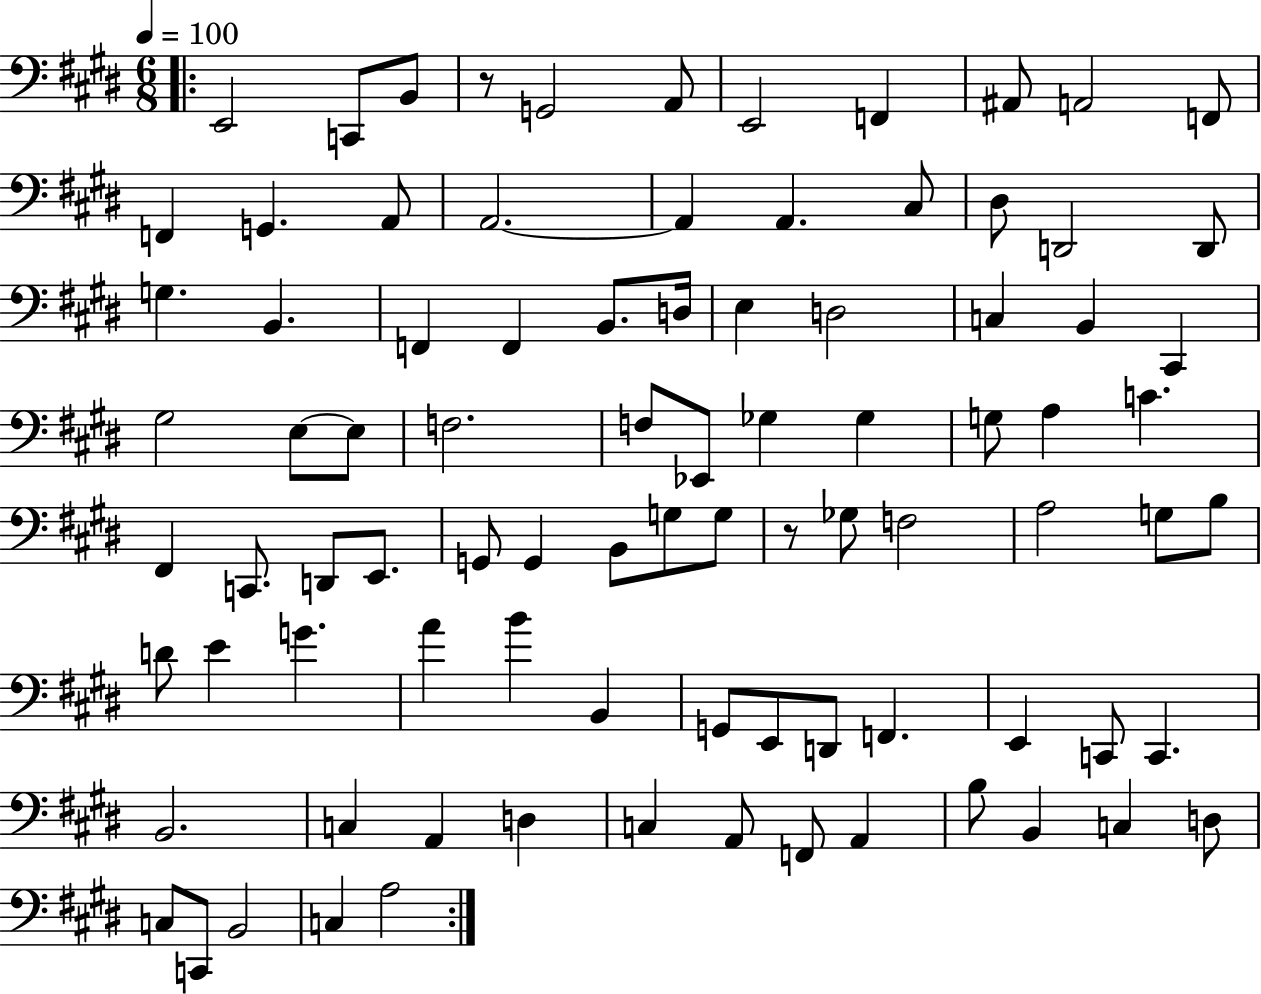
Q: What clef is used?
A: bass